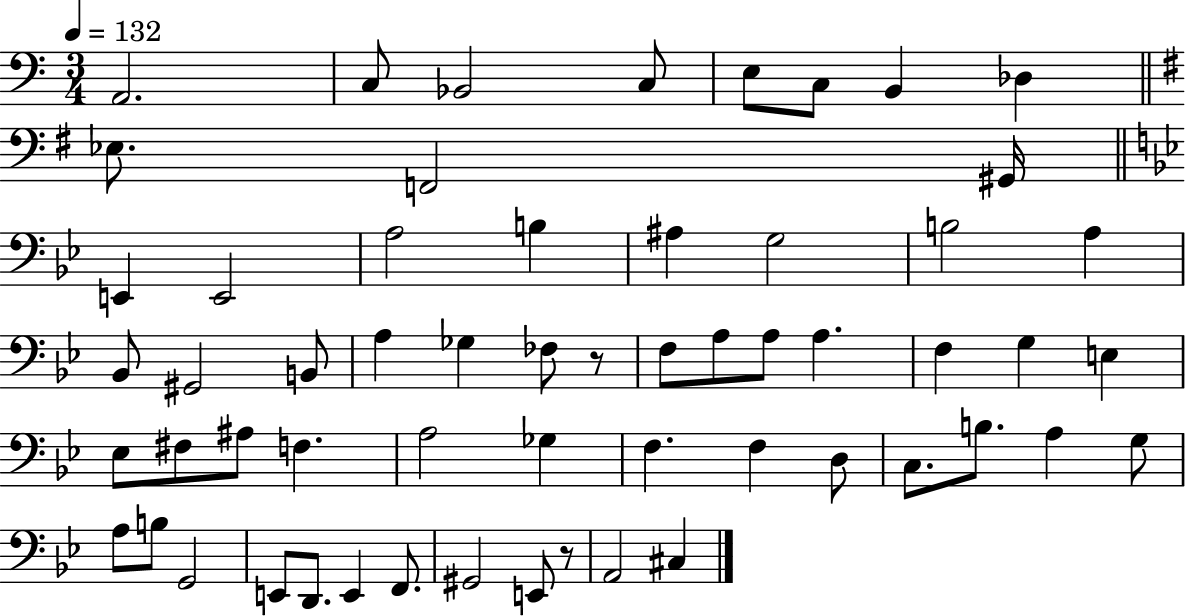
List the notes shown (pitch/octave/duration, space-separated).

A2/h. C3/e Bb2/h C3/e E3/e C3/e B2/q Db3/q Eb3/e. F2/h G#2/s E2/q E2/h A3/h B3/q A#3/q G3/h B3/h A3/q Bb2/e G#2/h B2/e A3/q Gb3/q Fb3/e R/e F3/e A3/e A3/e A3/q. F3/q G3/q E3/q Eb3/e F#3/e A#3/e F3/q. A3/h Gb3/q F3/q. F3/q D3/e C3/e. B3/e. A3/q G3/e A3/e B3/e G2/h E2/e D2/e. E2/q F2/e. G#2/h E2/e R/e A2/h C#3/q